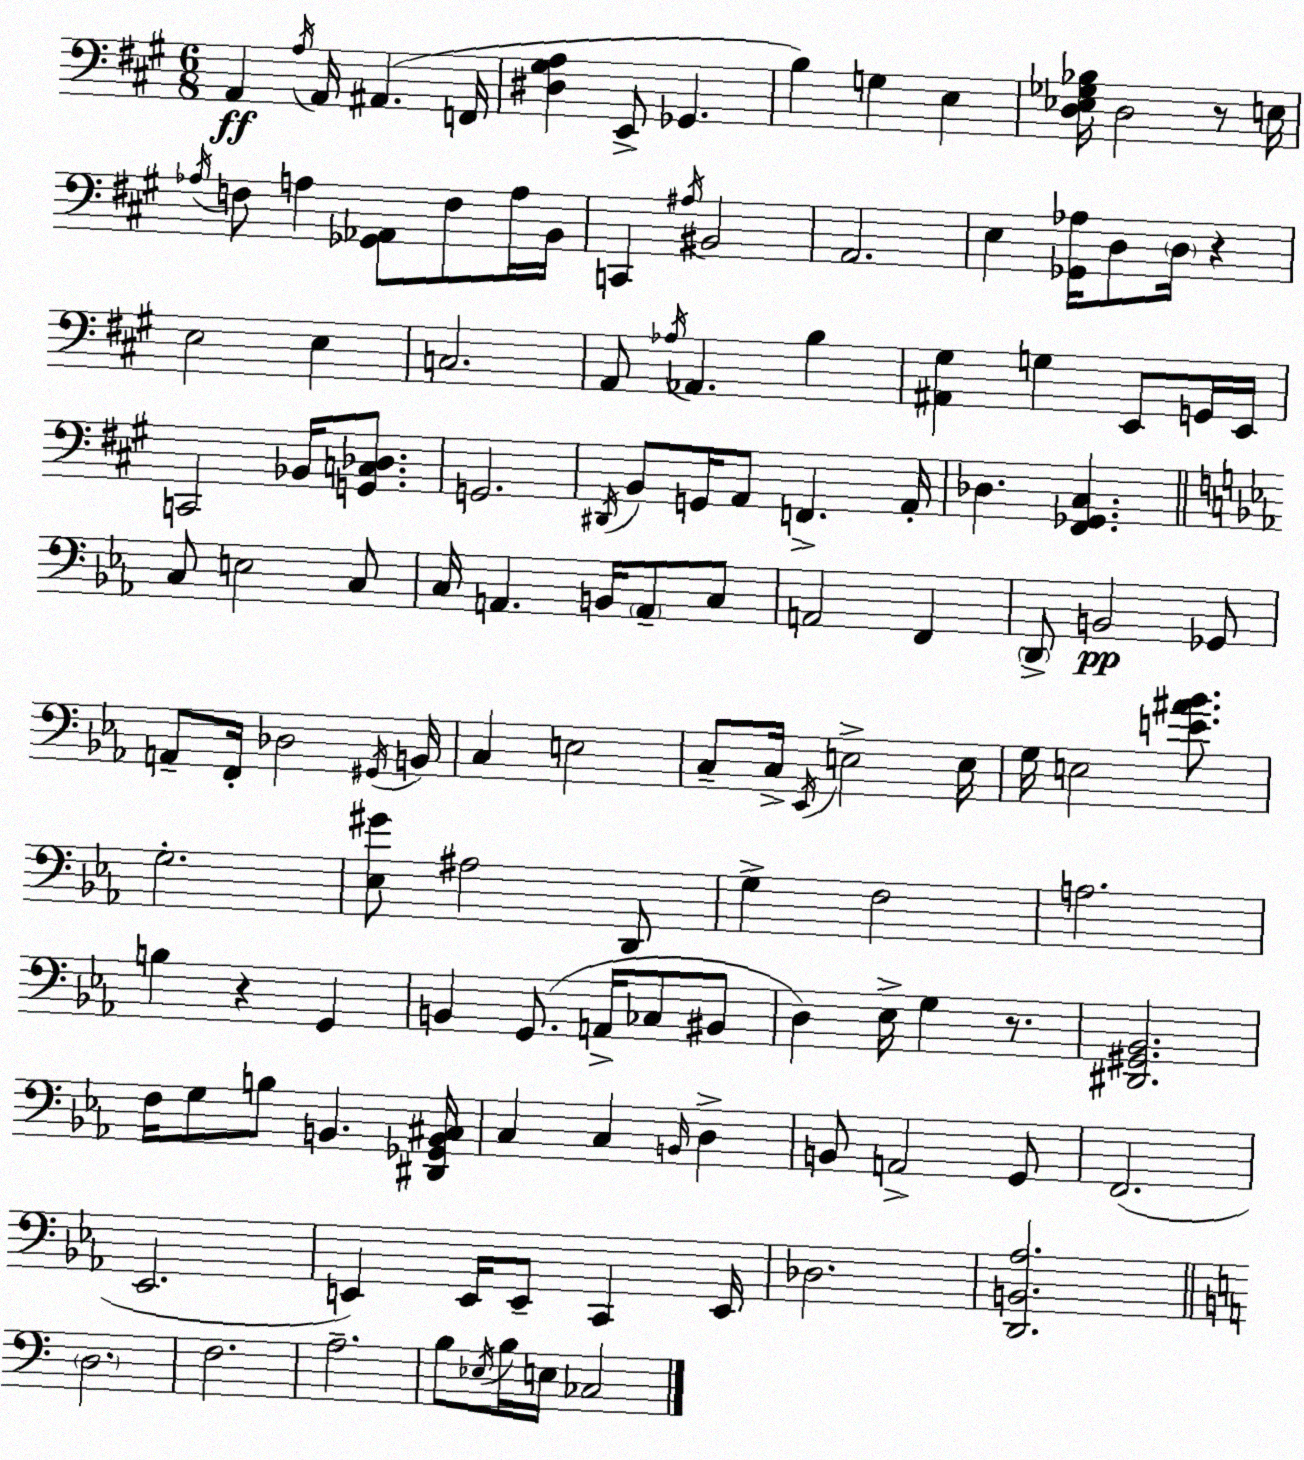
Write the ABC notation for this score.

X:1
T:
M:6/8
L:1/8
K:A clef=bass
!ff!A,,2 {/A,/2} A,,/2 (^A,,3 =F,,/2 | [^D,G,A,]2 !accent!E,, _G,,3 | B,2) =G,2 E,2 | [D,_E,_G,_B,]/2 D,4 z =E,/2 |
{/_A,/2} =F, =A,2 [_G,,_A,,] =F, =A,/2 B,,/2 | =C,,2 {/^A,/2} ^B,,4 | A,,6 | E,2 [_G,,_A,]/2 D, D,/2 z2 |
E,4 E,2 | =C,6 | A,, {/_A,/2} _A,,3 B,2 | [^A,,G,]2 =G,2 E,, =G,,/2 E,,/2 |
=C,,4 _B,,/2 [=G,,=C,_D,]3/2 | =G,,6 | {/^D,,/2} B,, =G,,/2 A,, !accent!=F,,3 .A,,/2 | _D,3 [F,,_G,,C,]3 ||
K:Cm clef=bass
C, =E,4 C, | C,/2 =A,,3 =B,,/2 !tenuto!=A,, C, | =A,,4 F,,2 | !accent!D,, !pp!=B,,4 _G,, |
!tenuto!=A,, .F,,/2 _D,4 {/^G,,/2} =B,,/2 | C,2 =E,4 | !tenuto!C, !accent!C,/2 {/E,,/2} !accent!=E,4 =E,/2 | G,/2 =E,4 [=E^AB]3/2 |
.G,6 | [E,^G] ^A,4 D,, | !accent!G,2 F,4 | =A,6 |
=B,2 z2 G,,2 | =B,,2 (G,,3/2 !accent!=A,,/2 _C, ^B,, | D,2) !accent!E,/2 G,2 z3/2 | [^D,,^G,,B,,]6 |
F,/2 G, =B, =B,,3 [^D,,_G,,=B,,^C,]/2 | C,2 C,2 {=B,,/2} !accent!D,2 | =B,, !accent!=A,,4 G,, | (F,,6 |
E,,6 | =E,,2) =E,,/2 !tenuto!=E,, C,,2 =E,,/2 | _D,6 | [D,,=B,,A,]6 ||
K:Am clef=bass
D,6 | F,6 | !tenuto!A,6 | B, {/_E,/2} B,/2 =E,/2 _C,4 |]